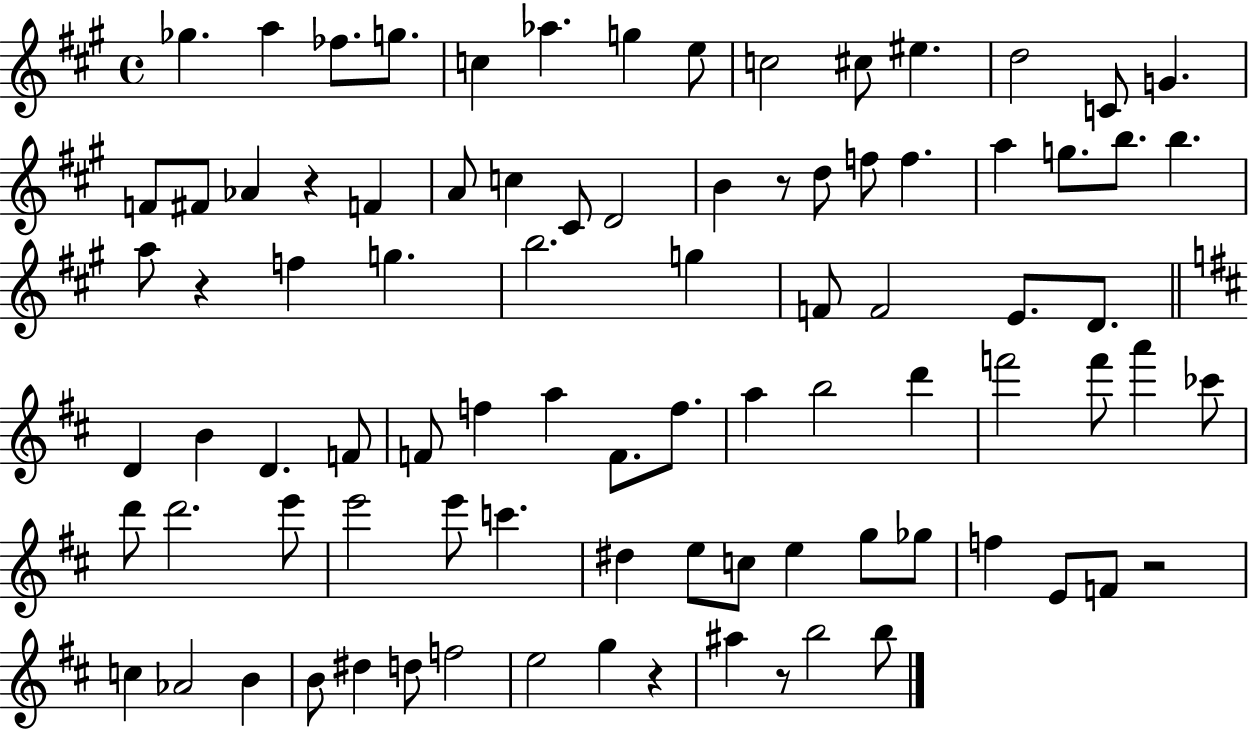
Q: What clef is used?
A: treble